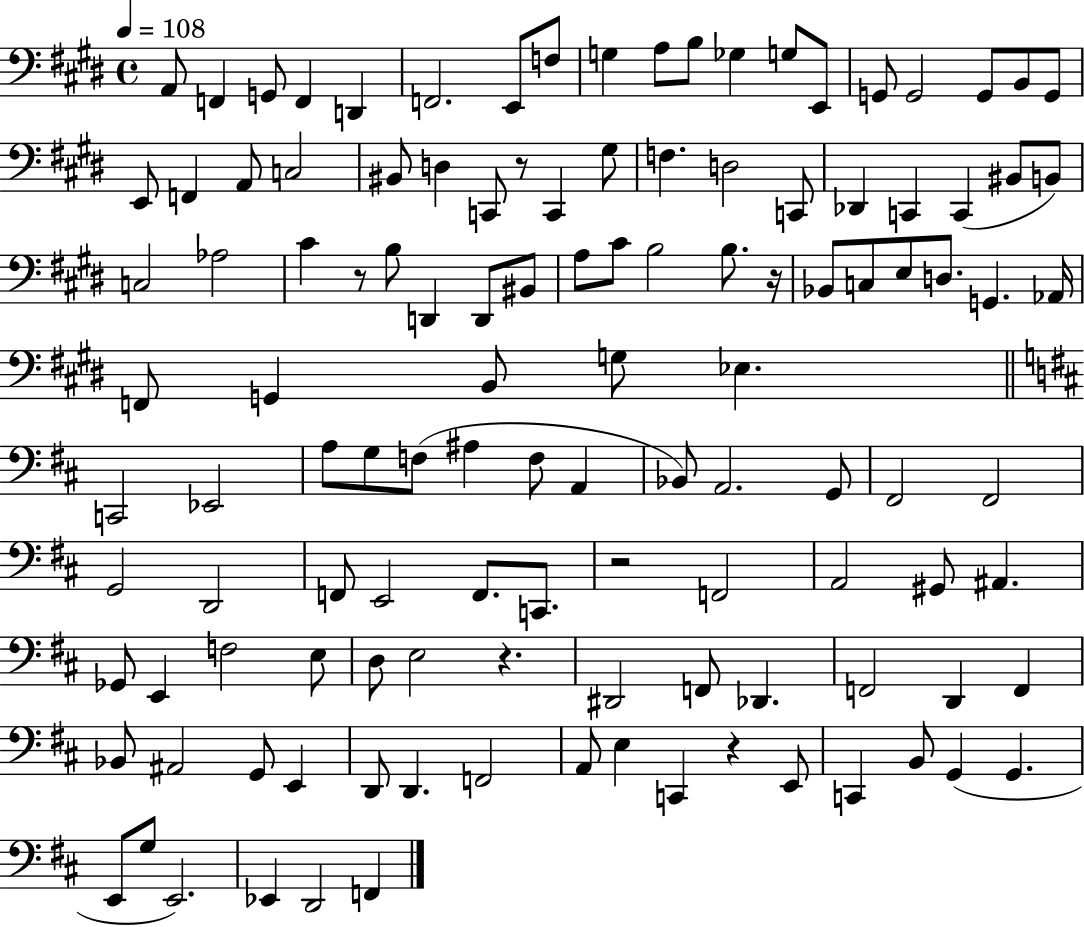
{
  \clef bass
  \time 4/4
  \defaultTimeSignature
  \key e \major
  \tempo 4 = 108
  a,8 f,4 g,8 f,4 d,4 | f,2. e,8 f8 | g4 a8 b8 ges4 g8 e,8 | g,8 g,2 g,8 b,8 g,8 | \break e,8 f,4 a,8 c2 | bis,8 d4 c,8 r8 c,4 gis8 | f4. d2 c,8 | des,4 c,4 c,4( bis,8 b,8) | \break c2 aes2 | cis'4 r8 b8 d,4 d,8 bis,8 | a8 cis'8 b2 b8. r16 | bes,8 c8 e8 d8. g,4. aes,16 | \break f,8 g,4 b,8 g8 ees4. | \bar "||" \break \key b \minor c,2 ees,2 | a8 g8 f8( ais4 f8 a,4 | bes,8) a,2. g,8 | fis,2 fis,2 | \break g,2 d,2 | f,8 e,2 f,8. c,8. | r2 f,2 | a,2 gis,8 ais,4. | \break ges,8 e,4 f2 e8 | d8 e2 r4. | dis,2 f,8 des,4. | f,2 d,4 f,4 | \break bes,8 ais,2 g,8 e,4 | d,8 d,4. f,2 | a,8 e4 c,4 r4 e,8 | c,4 b,8 g,4( g,4. | \break e,8 g8 e,2.) | ees,4 d,2 f,4 | \bar "|."
}